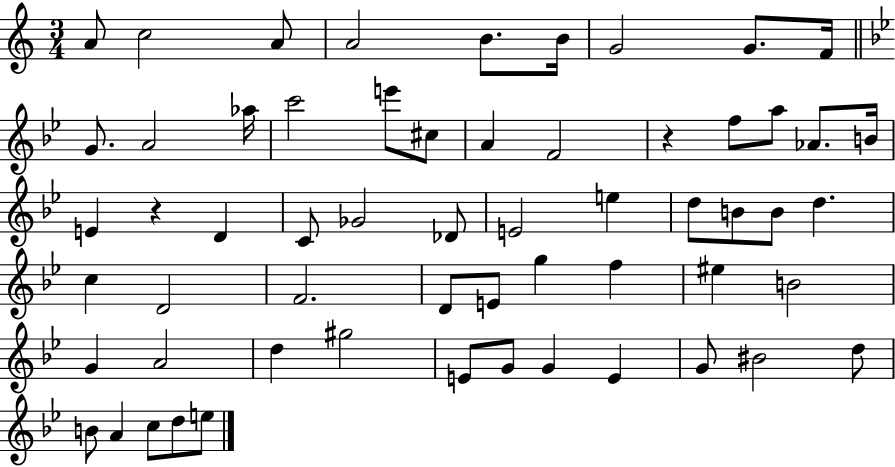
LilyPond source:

{
  \clef treble
  \numericTimeSignature
  \time 3/4
  \key c \major
  a'8 c''2 a'8 | a'2 b'8. b'16 | g'2 g'8. f'16 | \bar "||" \break \key bes \major g'8. a'2 aes''16 | c'''2 e'''8 cis''8 | a'4 f'2 | r4 f''8 a''8 aes'8. b'16 | \break e'4 r4 d'4 | c'8 ges'2 des'8 | e'2 e''4 | d''8 b'8 b'8 d''4. | \break c''4 d'2 | f'2. | d'8 e'8 g''4 f''4 | eis''4 b'2 | \break g'4 a'2 | d''4 gis''2 | e'8 g'8 g'4 e'4 | g'8 bis'2 d''8 | \break b'8 a'4 c''8 d''8 e''8 | \bar "|."
}